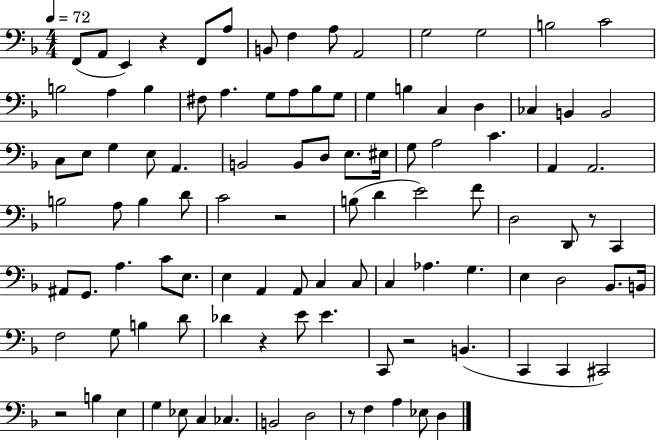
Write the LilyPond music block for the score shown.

{
  \clef bass
  \numericTimeSignature
  \time 4/4
  \key f \major
  \tempo 4 = 72
  f,8( a,8 e,4) r4 f,8 a8 | b,8 f4 a8 a,2 | g2 g2 | b2 c'2 | \break b2 a4 b4 | fis8 a4. g8 a8 bes8 g8 | g4 b4 c4 d4 | ces4 b,4 b,2 | \break c8 e8 g4 e8 a,4. | b,2 b,8 d8 e8. eis16 | g8 a2 c'4. | a,4 a,2. | \break b2 a8 b4 d'8 | c'2 r2 | b8( d'4 e'2) f'8 | d2 d,8 r8 c,4 | \break ais,8 g,8. a4. c'8 e8. | e4 a,4 a,8 c4 c8 | c4 aes4. g4. | e4 d2 bes,8. b,16 | \break f2 g8 b4 d'8 | des'4 r4 e'8 e'4. | c,8 r2 b,4.( | c,4 c,4 cis,2) | \break r2 b4 e4 | g4 ees8 c4 ces4. | b,2 d2 | r8 f4 a4 ees8 d4 | \break \bar "|."
}